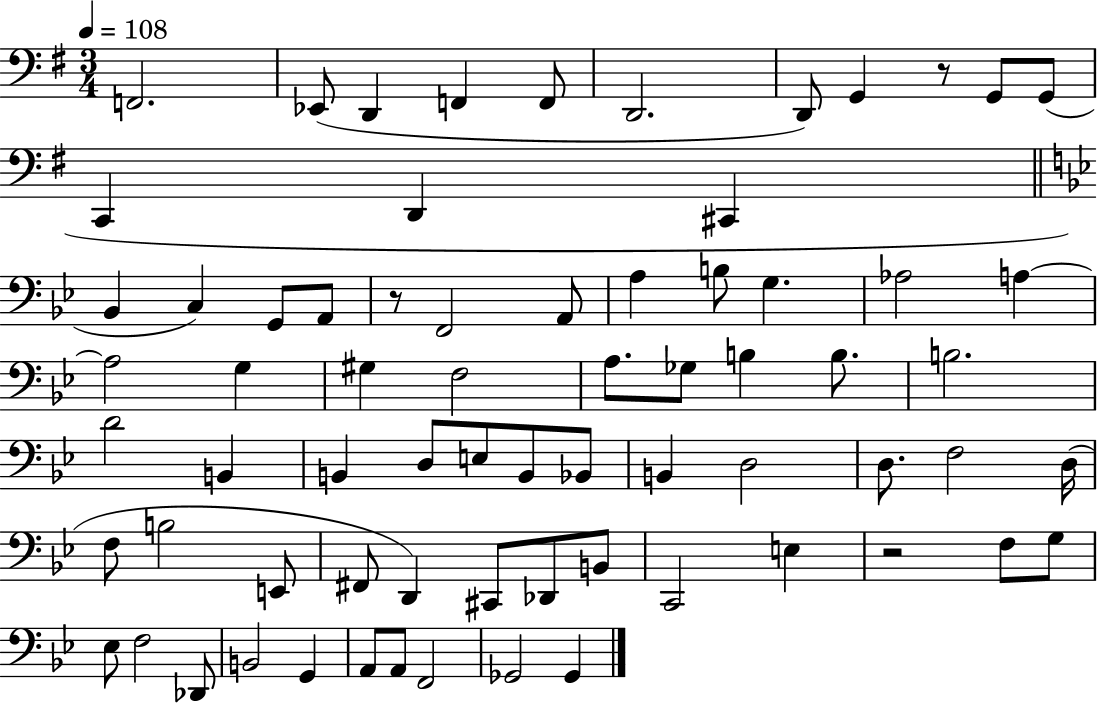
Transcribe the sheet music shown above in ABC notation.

X:1
T:
M:3/4
L:1/8
Q:1/4=108
K:G clef=bass
=F,,6 | (_E,, D,,2 =F,,2 =F,, | D,,6 | D,,) G,,2 z G,, (G,, |
C,,2 D,,2 ^C,,2 ||
K:Bb clef=bass
B,,2 C,2) G,, A,, | z F,,4 A,, | A,2 =B, G,3 | _A,4 =A,2- |
A,4 G,2 | ^G,2 F,4 | A,3/2 _G, =B,2 =B,3/2 | =B,6 |
D4 =B,,2 | =B,,2 D, =E, =B,, _B,, | =B,,2 D,4 | D,3/2 F,4 (D,/2 |
F, =B,4 =E,, | ^F,, D,,2) ^C,, _D,, =B,, | C,,4 =E,2 | z4 F, G, |
E, F,4 _D,, | =B,,4 G,,2 | A,, A,, F,,4 | _G,,4 _G,,2 |]